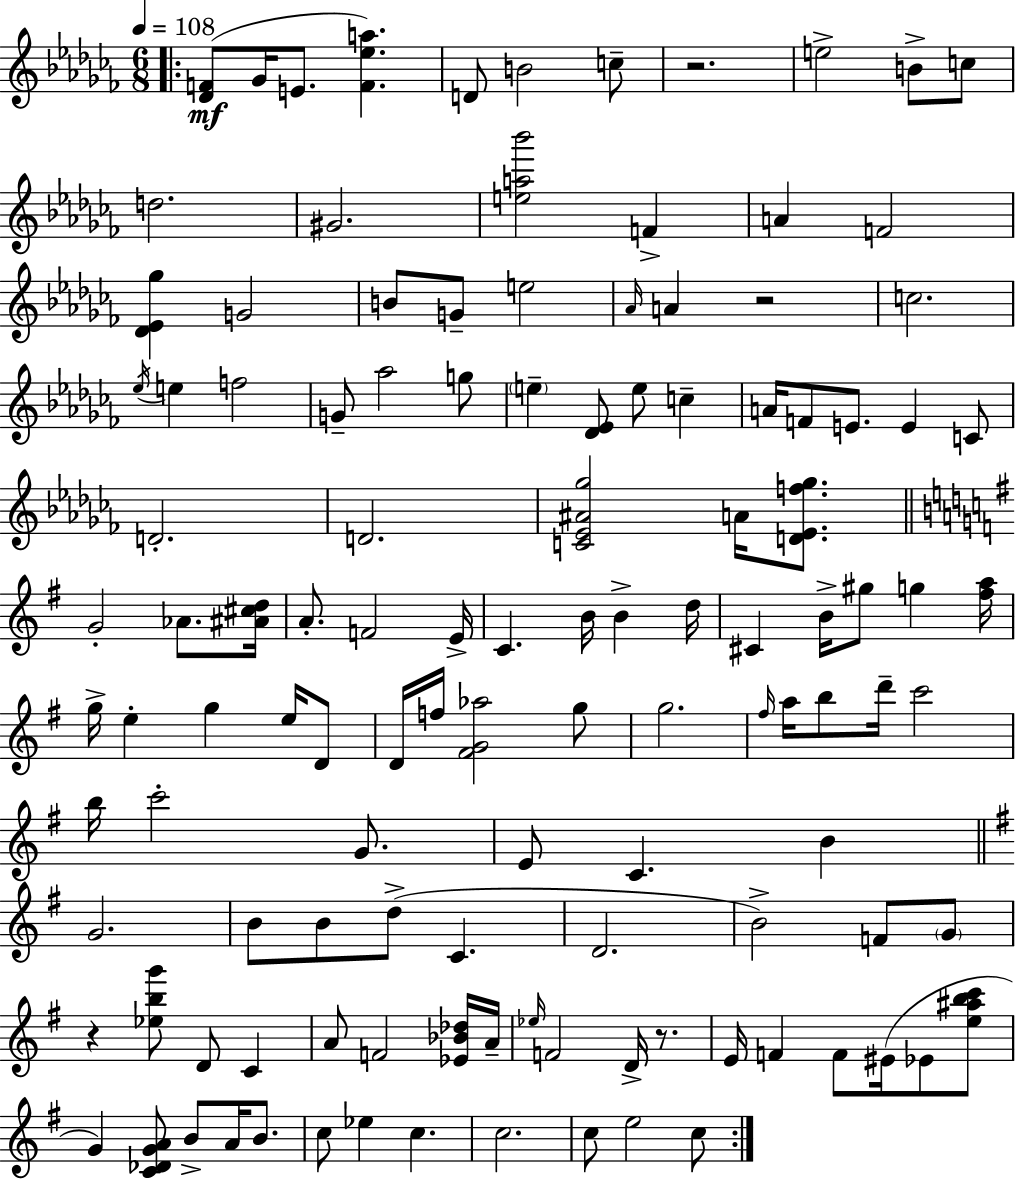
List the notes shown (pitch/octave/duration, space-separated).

[Db4,F4]/e Gb4/s E4/e. [F4,Eb5,A5]/q. D4/e B4/h C5/e R/h. E5/h B4/e C5/e D5/h. G#4/h. [E5,A5,Bb6]/h F4/q A4/q F4/h [Db4,Eb4,Gb5]/q G4/h B4/e G4/e E5/h {Ab4/s} A4/q R/h C5/h. {Eb5/s} E5/q F5/h G4/e Ab5/h G5/e E5/q [Db4,Eb4]/e E5/e C5/q A4/s F4/e E4/e. E4/q C4/e D4/h. D4/h. [C4,Eb4,A#4,Gb5]/h A4/s [D4,Eb4,F5,Gb5]/e. G4/h Ab4/e. [A#4,C#5,D5]/s A4/e. F4/h E4/s C4/q. B4/s B4/q D5/s C#4/q B4/s G#5/e G5/q [F#5,A5]/s G5/s E5/q G5/q E5/s D4/e D4/s F5/s [F#4,G4,Ab5]/h G5/e G5/h. {F#5/s} A5/s B5/e D6/s C6/h B5/s C6/h G4/e. E4/e C4/q. B4/q G4/h. B4/e B4/e D5/e C4/q. D4/h. B4/h F4/e G4/e R/q [Eb5,B5,G6]/e D4/e C4/q A4/e F4/h [Eb4,Bb4,Db5]/s A4/s {Eb5/s} F4/h D4/s R/e. E4/s F4/q F4/e E#4/s Eb4/e [E5,A#5,B5,C6]/e G4/q [C4,Db4,G4,A4]/e B4/e A4/s B4/e. C5/e Eb5/q C5/q. C5/h. C5/e E5/h C5/e